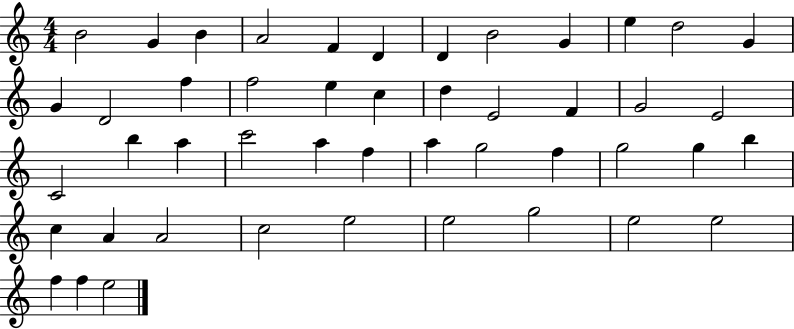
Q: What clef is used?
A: treble